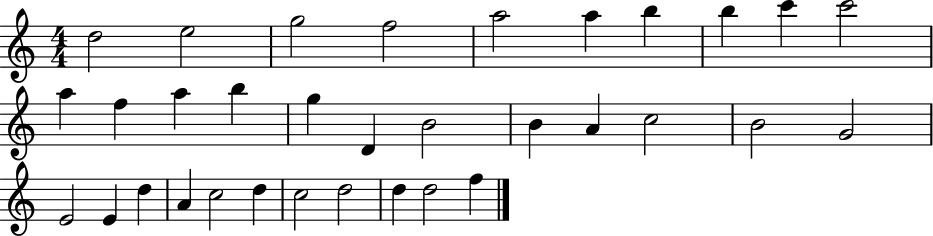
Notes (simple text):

D5/h E5/h G5/h F5/h A5/h A5/q B5/q B5/q C6/q C6/h A5/q F5/q A5/q B5/q G5/q D4/q B4/h B4/q A4/q C5/h B4/h G4/h E4/h E4/q D5/q A4/q C5/h D5/q C5/h D5/h D5/q D5/h F5/q